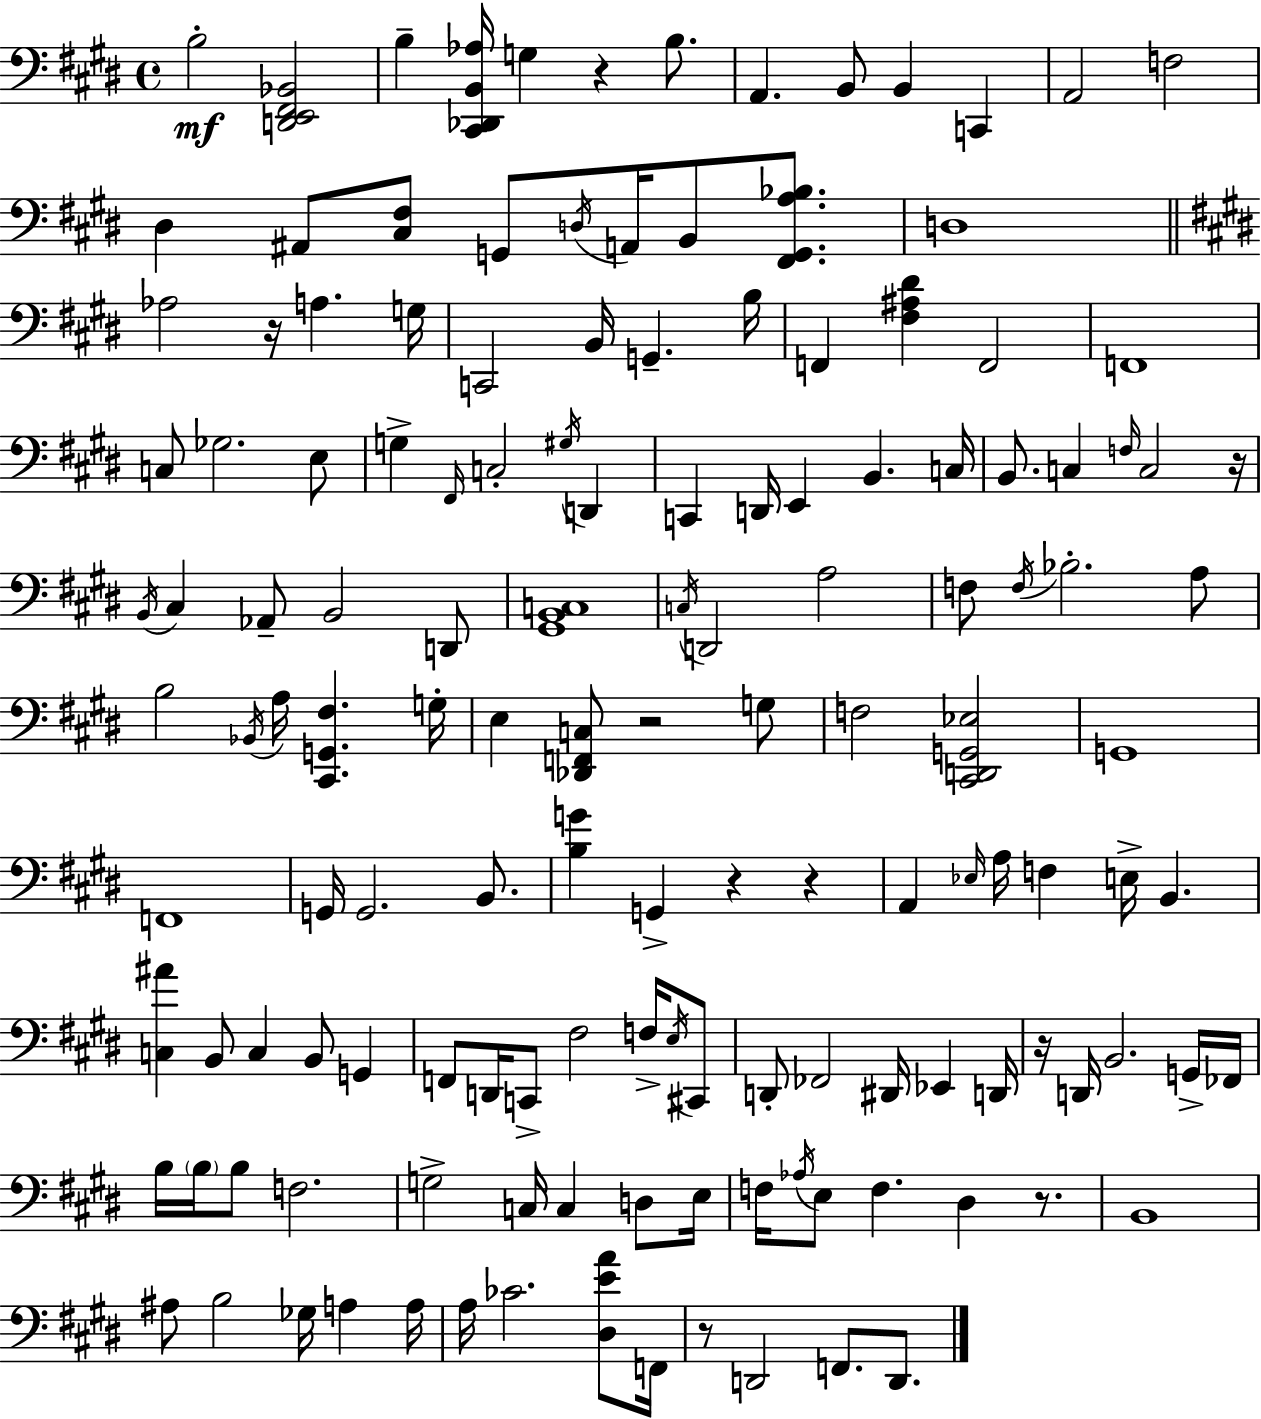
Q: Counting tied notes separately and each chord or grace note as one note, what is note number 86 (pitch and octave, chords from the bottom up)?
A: [C3,A#4]